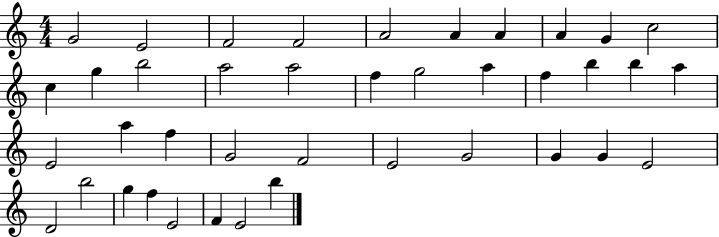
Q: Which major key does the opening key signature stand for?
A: C major